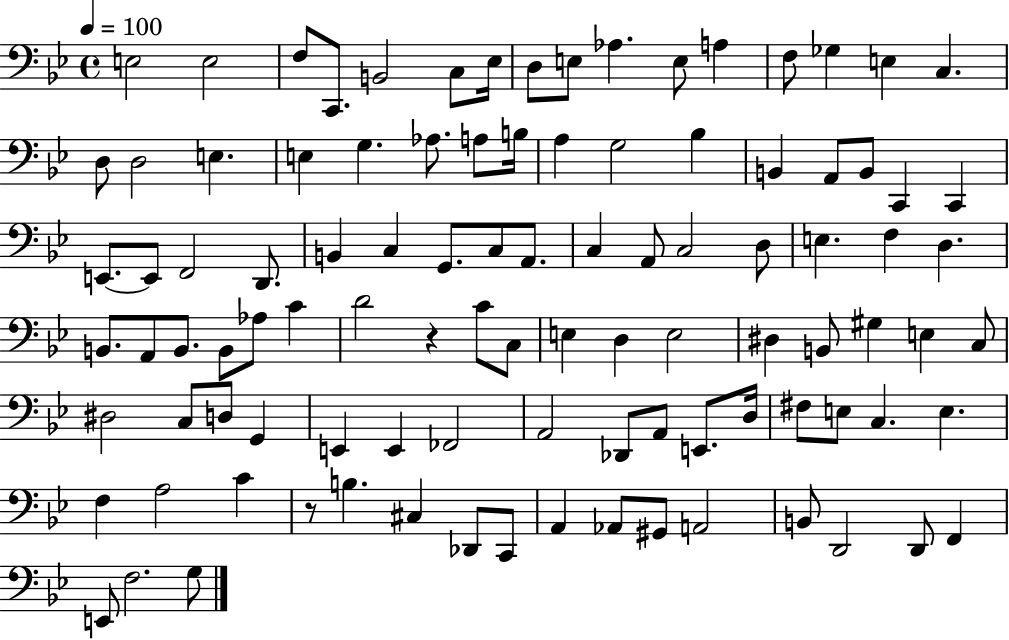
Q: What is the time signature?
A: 4/4